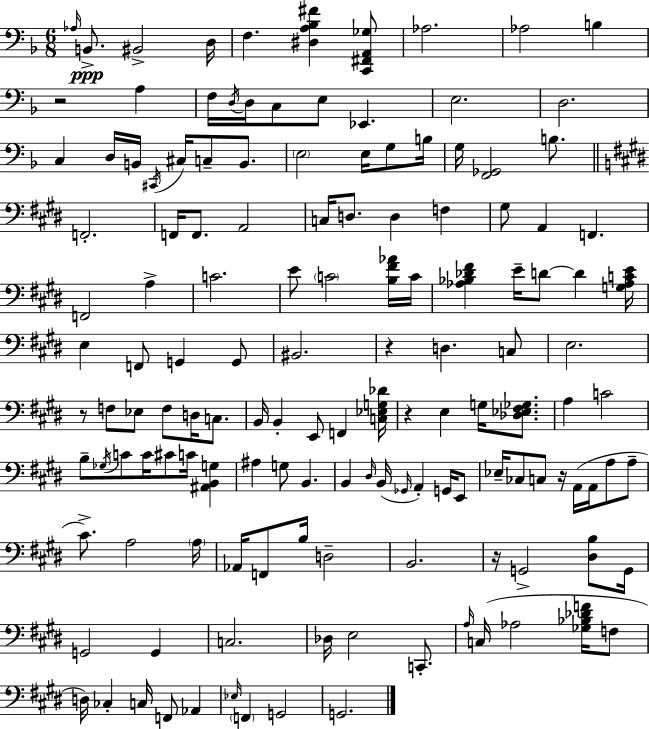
{
  \clef bass
  \numericTimeSignature
  \time 6/8
  \key d \minor
  \grace { aes16 }\ppp b,8.-> bis,2-> d16 | f4. <dis a bes fis'>4 <c, fis, a, ges>8 | aes2. | aes2 b4 | \break r2 a4 | f16 \acciaccatura { d16 } d16 c8 e8 ees,4. | e2. | d2. | \break c4 d16 b,16 \acciaccatura { cis,16 } cis16 c8-- b,8. | \parenthesize e2 e16 g8 b16 | g16 <f, ges,>2 b8. | \bar "||" \break \key e \major f,2.-. | f,16 f,8. a,2 | c16 d8. d4 f4 | gis8 a,4 f,4. | \break f,2 a4-> | c'2. | e'8 \parenthesize c'2 <b fis' aes'>16 c'16 | <aes bes des' fis'>4 e'16-- d'8~ d'4 <g aes c' e'>16 | \break e4 f,8 g,4 g,8 | bis,2. | r4 d4. c8 | e2. | \break r8 f8 ees8 f8 d16 c8. | b,16 b,4-. e,8 f,4 <c ees g des'>16 | r4 e4 g16 <des ees fis ges>8. | a4 c'2 | \break b8-- \acciaccatura { ges16 } c'8 c'16 cis'8 c'16 <ais, b, g>4 | ais4 g8 b,4. | b,4 \grace { dis16 } b,16( \grace { ges,16 } a,4-.) g,16 e,8 | ees16-- ces8 c8 r16 a,16( a,16 a8 a8-- | \break cis'8.->) a2 \parenthesize a16 | aes,16 f,8 b16 d2-- | b,2. | r16 g,2-> <dis b>8 g,16 | \break g,2 g,4 | c2. | des16 e2 c,8.-. | \grace { a16 }( c16 aes2 <ges bes des' f'>16 f8 | \break d16) ces4-. c16 f,8 aes,4 | \grace { ees16 } \parenthesize f,4 g,2 | g,2. | \bar "|."
}